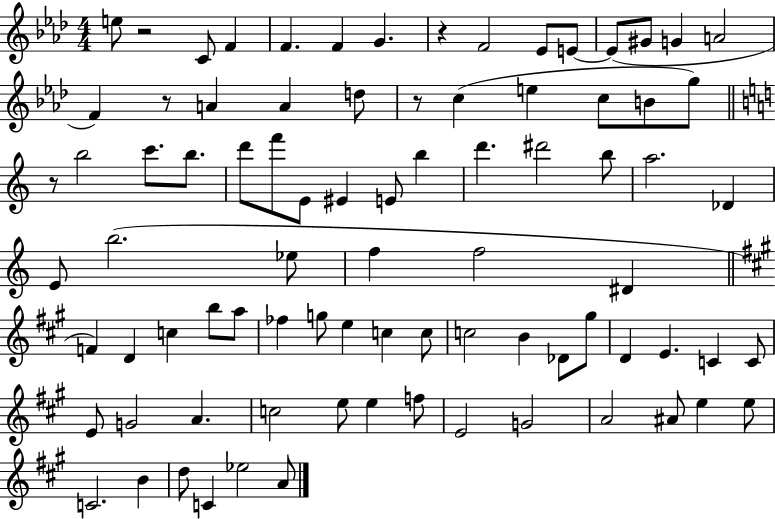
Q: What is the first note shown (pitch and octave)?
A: E5